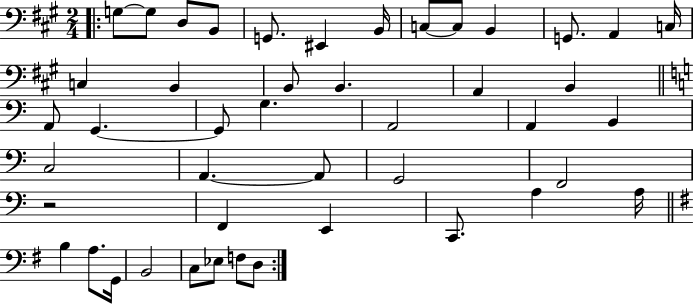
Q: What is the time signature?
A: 2/4